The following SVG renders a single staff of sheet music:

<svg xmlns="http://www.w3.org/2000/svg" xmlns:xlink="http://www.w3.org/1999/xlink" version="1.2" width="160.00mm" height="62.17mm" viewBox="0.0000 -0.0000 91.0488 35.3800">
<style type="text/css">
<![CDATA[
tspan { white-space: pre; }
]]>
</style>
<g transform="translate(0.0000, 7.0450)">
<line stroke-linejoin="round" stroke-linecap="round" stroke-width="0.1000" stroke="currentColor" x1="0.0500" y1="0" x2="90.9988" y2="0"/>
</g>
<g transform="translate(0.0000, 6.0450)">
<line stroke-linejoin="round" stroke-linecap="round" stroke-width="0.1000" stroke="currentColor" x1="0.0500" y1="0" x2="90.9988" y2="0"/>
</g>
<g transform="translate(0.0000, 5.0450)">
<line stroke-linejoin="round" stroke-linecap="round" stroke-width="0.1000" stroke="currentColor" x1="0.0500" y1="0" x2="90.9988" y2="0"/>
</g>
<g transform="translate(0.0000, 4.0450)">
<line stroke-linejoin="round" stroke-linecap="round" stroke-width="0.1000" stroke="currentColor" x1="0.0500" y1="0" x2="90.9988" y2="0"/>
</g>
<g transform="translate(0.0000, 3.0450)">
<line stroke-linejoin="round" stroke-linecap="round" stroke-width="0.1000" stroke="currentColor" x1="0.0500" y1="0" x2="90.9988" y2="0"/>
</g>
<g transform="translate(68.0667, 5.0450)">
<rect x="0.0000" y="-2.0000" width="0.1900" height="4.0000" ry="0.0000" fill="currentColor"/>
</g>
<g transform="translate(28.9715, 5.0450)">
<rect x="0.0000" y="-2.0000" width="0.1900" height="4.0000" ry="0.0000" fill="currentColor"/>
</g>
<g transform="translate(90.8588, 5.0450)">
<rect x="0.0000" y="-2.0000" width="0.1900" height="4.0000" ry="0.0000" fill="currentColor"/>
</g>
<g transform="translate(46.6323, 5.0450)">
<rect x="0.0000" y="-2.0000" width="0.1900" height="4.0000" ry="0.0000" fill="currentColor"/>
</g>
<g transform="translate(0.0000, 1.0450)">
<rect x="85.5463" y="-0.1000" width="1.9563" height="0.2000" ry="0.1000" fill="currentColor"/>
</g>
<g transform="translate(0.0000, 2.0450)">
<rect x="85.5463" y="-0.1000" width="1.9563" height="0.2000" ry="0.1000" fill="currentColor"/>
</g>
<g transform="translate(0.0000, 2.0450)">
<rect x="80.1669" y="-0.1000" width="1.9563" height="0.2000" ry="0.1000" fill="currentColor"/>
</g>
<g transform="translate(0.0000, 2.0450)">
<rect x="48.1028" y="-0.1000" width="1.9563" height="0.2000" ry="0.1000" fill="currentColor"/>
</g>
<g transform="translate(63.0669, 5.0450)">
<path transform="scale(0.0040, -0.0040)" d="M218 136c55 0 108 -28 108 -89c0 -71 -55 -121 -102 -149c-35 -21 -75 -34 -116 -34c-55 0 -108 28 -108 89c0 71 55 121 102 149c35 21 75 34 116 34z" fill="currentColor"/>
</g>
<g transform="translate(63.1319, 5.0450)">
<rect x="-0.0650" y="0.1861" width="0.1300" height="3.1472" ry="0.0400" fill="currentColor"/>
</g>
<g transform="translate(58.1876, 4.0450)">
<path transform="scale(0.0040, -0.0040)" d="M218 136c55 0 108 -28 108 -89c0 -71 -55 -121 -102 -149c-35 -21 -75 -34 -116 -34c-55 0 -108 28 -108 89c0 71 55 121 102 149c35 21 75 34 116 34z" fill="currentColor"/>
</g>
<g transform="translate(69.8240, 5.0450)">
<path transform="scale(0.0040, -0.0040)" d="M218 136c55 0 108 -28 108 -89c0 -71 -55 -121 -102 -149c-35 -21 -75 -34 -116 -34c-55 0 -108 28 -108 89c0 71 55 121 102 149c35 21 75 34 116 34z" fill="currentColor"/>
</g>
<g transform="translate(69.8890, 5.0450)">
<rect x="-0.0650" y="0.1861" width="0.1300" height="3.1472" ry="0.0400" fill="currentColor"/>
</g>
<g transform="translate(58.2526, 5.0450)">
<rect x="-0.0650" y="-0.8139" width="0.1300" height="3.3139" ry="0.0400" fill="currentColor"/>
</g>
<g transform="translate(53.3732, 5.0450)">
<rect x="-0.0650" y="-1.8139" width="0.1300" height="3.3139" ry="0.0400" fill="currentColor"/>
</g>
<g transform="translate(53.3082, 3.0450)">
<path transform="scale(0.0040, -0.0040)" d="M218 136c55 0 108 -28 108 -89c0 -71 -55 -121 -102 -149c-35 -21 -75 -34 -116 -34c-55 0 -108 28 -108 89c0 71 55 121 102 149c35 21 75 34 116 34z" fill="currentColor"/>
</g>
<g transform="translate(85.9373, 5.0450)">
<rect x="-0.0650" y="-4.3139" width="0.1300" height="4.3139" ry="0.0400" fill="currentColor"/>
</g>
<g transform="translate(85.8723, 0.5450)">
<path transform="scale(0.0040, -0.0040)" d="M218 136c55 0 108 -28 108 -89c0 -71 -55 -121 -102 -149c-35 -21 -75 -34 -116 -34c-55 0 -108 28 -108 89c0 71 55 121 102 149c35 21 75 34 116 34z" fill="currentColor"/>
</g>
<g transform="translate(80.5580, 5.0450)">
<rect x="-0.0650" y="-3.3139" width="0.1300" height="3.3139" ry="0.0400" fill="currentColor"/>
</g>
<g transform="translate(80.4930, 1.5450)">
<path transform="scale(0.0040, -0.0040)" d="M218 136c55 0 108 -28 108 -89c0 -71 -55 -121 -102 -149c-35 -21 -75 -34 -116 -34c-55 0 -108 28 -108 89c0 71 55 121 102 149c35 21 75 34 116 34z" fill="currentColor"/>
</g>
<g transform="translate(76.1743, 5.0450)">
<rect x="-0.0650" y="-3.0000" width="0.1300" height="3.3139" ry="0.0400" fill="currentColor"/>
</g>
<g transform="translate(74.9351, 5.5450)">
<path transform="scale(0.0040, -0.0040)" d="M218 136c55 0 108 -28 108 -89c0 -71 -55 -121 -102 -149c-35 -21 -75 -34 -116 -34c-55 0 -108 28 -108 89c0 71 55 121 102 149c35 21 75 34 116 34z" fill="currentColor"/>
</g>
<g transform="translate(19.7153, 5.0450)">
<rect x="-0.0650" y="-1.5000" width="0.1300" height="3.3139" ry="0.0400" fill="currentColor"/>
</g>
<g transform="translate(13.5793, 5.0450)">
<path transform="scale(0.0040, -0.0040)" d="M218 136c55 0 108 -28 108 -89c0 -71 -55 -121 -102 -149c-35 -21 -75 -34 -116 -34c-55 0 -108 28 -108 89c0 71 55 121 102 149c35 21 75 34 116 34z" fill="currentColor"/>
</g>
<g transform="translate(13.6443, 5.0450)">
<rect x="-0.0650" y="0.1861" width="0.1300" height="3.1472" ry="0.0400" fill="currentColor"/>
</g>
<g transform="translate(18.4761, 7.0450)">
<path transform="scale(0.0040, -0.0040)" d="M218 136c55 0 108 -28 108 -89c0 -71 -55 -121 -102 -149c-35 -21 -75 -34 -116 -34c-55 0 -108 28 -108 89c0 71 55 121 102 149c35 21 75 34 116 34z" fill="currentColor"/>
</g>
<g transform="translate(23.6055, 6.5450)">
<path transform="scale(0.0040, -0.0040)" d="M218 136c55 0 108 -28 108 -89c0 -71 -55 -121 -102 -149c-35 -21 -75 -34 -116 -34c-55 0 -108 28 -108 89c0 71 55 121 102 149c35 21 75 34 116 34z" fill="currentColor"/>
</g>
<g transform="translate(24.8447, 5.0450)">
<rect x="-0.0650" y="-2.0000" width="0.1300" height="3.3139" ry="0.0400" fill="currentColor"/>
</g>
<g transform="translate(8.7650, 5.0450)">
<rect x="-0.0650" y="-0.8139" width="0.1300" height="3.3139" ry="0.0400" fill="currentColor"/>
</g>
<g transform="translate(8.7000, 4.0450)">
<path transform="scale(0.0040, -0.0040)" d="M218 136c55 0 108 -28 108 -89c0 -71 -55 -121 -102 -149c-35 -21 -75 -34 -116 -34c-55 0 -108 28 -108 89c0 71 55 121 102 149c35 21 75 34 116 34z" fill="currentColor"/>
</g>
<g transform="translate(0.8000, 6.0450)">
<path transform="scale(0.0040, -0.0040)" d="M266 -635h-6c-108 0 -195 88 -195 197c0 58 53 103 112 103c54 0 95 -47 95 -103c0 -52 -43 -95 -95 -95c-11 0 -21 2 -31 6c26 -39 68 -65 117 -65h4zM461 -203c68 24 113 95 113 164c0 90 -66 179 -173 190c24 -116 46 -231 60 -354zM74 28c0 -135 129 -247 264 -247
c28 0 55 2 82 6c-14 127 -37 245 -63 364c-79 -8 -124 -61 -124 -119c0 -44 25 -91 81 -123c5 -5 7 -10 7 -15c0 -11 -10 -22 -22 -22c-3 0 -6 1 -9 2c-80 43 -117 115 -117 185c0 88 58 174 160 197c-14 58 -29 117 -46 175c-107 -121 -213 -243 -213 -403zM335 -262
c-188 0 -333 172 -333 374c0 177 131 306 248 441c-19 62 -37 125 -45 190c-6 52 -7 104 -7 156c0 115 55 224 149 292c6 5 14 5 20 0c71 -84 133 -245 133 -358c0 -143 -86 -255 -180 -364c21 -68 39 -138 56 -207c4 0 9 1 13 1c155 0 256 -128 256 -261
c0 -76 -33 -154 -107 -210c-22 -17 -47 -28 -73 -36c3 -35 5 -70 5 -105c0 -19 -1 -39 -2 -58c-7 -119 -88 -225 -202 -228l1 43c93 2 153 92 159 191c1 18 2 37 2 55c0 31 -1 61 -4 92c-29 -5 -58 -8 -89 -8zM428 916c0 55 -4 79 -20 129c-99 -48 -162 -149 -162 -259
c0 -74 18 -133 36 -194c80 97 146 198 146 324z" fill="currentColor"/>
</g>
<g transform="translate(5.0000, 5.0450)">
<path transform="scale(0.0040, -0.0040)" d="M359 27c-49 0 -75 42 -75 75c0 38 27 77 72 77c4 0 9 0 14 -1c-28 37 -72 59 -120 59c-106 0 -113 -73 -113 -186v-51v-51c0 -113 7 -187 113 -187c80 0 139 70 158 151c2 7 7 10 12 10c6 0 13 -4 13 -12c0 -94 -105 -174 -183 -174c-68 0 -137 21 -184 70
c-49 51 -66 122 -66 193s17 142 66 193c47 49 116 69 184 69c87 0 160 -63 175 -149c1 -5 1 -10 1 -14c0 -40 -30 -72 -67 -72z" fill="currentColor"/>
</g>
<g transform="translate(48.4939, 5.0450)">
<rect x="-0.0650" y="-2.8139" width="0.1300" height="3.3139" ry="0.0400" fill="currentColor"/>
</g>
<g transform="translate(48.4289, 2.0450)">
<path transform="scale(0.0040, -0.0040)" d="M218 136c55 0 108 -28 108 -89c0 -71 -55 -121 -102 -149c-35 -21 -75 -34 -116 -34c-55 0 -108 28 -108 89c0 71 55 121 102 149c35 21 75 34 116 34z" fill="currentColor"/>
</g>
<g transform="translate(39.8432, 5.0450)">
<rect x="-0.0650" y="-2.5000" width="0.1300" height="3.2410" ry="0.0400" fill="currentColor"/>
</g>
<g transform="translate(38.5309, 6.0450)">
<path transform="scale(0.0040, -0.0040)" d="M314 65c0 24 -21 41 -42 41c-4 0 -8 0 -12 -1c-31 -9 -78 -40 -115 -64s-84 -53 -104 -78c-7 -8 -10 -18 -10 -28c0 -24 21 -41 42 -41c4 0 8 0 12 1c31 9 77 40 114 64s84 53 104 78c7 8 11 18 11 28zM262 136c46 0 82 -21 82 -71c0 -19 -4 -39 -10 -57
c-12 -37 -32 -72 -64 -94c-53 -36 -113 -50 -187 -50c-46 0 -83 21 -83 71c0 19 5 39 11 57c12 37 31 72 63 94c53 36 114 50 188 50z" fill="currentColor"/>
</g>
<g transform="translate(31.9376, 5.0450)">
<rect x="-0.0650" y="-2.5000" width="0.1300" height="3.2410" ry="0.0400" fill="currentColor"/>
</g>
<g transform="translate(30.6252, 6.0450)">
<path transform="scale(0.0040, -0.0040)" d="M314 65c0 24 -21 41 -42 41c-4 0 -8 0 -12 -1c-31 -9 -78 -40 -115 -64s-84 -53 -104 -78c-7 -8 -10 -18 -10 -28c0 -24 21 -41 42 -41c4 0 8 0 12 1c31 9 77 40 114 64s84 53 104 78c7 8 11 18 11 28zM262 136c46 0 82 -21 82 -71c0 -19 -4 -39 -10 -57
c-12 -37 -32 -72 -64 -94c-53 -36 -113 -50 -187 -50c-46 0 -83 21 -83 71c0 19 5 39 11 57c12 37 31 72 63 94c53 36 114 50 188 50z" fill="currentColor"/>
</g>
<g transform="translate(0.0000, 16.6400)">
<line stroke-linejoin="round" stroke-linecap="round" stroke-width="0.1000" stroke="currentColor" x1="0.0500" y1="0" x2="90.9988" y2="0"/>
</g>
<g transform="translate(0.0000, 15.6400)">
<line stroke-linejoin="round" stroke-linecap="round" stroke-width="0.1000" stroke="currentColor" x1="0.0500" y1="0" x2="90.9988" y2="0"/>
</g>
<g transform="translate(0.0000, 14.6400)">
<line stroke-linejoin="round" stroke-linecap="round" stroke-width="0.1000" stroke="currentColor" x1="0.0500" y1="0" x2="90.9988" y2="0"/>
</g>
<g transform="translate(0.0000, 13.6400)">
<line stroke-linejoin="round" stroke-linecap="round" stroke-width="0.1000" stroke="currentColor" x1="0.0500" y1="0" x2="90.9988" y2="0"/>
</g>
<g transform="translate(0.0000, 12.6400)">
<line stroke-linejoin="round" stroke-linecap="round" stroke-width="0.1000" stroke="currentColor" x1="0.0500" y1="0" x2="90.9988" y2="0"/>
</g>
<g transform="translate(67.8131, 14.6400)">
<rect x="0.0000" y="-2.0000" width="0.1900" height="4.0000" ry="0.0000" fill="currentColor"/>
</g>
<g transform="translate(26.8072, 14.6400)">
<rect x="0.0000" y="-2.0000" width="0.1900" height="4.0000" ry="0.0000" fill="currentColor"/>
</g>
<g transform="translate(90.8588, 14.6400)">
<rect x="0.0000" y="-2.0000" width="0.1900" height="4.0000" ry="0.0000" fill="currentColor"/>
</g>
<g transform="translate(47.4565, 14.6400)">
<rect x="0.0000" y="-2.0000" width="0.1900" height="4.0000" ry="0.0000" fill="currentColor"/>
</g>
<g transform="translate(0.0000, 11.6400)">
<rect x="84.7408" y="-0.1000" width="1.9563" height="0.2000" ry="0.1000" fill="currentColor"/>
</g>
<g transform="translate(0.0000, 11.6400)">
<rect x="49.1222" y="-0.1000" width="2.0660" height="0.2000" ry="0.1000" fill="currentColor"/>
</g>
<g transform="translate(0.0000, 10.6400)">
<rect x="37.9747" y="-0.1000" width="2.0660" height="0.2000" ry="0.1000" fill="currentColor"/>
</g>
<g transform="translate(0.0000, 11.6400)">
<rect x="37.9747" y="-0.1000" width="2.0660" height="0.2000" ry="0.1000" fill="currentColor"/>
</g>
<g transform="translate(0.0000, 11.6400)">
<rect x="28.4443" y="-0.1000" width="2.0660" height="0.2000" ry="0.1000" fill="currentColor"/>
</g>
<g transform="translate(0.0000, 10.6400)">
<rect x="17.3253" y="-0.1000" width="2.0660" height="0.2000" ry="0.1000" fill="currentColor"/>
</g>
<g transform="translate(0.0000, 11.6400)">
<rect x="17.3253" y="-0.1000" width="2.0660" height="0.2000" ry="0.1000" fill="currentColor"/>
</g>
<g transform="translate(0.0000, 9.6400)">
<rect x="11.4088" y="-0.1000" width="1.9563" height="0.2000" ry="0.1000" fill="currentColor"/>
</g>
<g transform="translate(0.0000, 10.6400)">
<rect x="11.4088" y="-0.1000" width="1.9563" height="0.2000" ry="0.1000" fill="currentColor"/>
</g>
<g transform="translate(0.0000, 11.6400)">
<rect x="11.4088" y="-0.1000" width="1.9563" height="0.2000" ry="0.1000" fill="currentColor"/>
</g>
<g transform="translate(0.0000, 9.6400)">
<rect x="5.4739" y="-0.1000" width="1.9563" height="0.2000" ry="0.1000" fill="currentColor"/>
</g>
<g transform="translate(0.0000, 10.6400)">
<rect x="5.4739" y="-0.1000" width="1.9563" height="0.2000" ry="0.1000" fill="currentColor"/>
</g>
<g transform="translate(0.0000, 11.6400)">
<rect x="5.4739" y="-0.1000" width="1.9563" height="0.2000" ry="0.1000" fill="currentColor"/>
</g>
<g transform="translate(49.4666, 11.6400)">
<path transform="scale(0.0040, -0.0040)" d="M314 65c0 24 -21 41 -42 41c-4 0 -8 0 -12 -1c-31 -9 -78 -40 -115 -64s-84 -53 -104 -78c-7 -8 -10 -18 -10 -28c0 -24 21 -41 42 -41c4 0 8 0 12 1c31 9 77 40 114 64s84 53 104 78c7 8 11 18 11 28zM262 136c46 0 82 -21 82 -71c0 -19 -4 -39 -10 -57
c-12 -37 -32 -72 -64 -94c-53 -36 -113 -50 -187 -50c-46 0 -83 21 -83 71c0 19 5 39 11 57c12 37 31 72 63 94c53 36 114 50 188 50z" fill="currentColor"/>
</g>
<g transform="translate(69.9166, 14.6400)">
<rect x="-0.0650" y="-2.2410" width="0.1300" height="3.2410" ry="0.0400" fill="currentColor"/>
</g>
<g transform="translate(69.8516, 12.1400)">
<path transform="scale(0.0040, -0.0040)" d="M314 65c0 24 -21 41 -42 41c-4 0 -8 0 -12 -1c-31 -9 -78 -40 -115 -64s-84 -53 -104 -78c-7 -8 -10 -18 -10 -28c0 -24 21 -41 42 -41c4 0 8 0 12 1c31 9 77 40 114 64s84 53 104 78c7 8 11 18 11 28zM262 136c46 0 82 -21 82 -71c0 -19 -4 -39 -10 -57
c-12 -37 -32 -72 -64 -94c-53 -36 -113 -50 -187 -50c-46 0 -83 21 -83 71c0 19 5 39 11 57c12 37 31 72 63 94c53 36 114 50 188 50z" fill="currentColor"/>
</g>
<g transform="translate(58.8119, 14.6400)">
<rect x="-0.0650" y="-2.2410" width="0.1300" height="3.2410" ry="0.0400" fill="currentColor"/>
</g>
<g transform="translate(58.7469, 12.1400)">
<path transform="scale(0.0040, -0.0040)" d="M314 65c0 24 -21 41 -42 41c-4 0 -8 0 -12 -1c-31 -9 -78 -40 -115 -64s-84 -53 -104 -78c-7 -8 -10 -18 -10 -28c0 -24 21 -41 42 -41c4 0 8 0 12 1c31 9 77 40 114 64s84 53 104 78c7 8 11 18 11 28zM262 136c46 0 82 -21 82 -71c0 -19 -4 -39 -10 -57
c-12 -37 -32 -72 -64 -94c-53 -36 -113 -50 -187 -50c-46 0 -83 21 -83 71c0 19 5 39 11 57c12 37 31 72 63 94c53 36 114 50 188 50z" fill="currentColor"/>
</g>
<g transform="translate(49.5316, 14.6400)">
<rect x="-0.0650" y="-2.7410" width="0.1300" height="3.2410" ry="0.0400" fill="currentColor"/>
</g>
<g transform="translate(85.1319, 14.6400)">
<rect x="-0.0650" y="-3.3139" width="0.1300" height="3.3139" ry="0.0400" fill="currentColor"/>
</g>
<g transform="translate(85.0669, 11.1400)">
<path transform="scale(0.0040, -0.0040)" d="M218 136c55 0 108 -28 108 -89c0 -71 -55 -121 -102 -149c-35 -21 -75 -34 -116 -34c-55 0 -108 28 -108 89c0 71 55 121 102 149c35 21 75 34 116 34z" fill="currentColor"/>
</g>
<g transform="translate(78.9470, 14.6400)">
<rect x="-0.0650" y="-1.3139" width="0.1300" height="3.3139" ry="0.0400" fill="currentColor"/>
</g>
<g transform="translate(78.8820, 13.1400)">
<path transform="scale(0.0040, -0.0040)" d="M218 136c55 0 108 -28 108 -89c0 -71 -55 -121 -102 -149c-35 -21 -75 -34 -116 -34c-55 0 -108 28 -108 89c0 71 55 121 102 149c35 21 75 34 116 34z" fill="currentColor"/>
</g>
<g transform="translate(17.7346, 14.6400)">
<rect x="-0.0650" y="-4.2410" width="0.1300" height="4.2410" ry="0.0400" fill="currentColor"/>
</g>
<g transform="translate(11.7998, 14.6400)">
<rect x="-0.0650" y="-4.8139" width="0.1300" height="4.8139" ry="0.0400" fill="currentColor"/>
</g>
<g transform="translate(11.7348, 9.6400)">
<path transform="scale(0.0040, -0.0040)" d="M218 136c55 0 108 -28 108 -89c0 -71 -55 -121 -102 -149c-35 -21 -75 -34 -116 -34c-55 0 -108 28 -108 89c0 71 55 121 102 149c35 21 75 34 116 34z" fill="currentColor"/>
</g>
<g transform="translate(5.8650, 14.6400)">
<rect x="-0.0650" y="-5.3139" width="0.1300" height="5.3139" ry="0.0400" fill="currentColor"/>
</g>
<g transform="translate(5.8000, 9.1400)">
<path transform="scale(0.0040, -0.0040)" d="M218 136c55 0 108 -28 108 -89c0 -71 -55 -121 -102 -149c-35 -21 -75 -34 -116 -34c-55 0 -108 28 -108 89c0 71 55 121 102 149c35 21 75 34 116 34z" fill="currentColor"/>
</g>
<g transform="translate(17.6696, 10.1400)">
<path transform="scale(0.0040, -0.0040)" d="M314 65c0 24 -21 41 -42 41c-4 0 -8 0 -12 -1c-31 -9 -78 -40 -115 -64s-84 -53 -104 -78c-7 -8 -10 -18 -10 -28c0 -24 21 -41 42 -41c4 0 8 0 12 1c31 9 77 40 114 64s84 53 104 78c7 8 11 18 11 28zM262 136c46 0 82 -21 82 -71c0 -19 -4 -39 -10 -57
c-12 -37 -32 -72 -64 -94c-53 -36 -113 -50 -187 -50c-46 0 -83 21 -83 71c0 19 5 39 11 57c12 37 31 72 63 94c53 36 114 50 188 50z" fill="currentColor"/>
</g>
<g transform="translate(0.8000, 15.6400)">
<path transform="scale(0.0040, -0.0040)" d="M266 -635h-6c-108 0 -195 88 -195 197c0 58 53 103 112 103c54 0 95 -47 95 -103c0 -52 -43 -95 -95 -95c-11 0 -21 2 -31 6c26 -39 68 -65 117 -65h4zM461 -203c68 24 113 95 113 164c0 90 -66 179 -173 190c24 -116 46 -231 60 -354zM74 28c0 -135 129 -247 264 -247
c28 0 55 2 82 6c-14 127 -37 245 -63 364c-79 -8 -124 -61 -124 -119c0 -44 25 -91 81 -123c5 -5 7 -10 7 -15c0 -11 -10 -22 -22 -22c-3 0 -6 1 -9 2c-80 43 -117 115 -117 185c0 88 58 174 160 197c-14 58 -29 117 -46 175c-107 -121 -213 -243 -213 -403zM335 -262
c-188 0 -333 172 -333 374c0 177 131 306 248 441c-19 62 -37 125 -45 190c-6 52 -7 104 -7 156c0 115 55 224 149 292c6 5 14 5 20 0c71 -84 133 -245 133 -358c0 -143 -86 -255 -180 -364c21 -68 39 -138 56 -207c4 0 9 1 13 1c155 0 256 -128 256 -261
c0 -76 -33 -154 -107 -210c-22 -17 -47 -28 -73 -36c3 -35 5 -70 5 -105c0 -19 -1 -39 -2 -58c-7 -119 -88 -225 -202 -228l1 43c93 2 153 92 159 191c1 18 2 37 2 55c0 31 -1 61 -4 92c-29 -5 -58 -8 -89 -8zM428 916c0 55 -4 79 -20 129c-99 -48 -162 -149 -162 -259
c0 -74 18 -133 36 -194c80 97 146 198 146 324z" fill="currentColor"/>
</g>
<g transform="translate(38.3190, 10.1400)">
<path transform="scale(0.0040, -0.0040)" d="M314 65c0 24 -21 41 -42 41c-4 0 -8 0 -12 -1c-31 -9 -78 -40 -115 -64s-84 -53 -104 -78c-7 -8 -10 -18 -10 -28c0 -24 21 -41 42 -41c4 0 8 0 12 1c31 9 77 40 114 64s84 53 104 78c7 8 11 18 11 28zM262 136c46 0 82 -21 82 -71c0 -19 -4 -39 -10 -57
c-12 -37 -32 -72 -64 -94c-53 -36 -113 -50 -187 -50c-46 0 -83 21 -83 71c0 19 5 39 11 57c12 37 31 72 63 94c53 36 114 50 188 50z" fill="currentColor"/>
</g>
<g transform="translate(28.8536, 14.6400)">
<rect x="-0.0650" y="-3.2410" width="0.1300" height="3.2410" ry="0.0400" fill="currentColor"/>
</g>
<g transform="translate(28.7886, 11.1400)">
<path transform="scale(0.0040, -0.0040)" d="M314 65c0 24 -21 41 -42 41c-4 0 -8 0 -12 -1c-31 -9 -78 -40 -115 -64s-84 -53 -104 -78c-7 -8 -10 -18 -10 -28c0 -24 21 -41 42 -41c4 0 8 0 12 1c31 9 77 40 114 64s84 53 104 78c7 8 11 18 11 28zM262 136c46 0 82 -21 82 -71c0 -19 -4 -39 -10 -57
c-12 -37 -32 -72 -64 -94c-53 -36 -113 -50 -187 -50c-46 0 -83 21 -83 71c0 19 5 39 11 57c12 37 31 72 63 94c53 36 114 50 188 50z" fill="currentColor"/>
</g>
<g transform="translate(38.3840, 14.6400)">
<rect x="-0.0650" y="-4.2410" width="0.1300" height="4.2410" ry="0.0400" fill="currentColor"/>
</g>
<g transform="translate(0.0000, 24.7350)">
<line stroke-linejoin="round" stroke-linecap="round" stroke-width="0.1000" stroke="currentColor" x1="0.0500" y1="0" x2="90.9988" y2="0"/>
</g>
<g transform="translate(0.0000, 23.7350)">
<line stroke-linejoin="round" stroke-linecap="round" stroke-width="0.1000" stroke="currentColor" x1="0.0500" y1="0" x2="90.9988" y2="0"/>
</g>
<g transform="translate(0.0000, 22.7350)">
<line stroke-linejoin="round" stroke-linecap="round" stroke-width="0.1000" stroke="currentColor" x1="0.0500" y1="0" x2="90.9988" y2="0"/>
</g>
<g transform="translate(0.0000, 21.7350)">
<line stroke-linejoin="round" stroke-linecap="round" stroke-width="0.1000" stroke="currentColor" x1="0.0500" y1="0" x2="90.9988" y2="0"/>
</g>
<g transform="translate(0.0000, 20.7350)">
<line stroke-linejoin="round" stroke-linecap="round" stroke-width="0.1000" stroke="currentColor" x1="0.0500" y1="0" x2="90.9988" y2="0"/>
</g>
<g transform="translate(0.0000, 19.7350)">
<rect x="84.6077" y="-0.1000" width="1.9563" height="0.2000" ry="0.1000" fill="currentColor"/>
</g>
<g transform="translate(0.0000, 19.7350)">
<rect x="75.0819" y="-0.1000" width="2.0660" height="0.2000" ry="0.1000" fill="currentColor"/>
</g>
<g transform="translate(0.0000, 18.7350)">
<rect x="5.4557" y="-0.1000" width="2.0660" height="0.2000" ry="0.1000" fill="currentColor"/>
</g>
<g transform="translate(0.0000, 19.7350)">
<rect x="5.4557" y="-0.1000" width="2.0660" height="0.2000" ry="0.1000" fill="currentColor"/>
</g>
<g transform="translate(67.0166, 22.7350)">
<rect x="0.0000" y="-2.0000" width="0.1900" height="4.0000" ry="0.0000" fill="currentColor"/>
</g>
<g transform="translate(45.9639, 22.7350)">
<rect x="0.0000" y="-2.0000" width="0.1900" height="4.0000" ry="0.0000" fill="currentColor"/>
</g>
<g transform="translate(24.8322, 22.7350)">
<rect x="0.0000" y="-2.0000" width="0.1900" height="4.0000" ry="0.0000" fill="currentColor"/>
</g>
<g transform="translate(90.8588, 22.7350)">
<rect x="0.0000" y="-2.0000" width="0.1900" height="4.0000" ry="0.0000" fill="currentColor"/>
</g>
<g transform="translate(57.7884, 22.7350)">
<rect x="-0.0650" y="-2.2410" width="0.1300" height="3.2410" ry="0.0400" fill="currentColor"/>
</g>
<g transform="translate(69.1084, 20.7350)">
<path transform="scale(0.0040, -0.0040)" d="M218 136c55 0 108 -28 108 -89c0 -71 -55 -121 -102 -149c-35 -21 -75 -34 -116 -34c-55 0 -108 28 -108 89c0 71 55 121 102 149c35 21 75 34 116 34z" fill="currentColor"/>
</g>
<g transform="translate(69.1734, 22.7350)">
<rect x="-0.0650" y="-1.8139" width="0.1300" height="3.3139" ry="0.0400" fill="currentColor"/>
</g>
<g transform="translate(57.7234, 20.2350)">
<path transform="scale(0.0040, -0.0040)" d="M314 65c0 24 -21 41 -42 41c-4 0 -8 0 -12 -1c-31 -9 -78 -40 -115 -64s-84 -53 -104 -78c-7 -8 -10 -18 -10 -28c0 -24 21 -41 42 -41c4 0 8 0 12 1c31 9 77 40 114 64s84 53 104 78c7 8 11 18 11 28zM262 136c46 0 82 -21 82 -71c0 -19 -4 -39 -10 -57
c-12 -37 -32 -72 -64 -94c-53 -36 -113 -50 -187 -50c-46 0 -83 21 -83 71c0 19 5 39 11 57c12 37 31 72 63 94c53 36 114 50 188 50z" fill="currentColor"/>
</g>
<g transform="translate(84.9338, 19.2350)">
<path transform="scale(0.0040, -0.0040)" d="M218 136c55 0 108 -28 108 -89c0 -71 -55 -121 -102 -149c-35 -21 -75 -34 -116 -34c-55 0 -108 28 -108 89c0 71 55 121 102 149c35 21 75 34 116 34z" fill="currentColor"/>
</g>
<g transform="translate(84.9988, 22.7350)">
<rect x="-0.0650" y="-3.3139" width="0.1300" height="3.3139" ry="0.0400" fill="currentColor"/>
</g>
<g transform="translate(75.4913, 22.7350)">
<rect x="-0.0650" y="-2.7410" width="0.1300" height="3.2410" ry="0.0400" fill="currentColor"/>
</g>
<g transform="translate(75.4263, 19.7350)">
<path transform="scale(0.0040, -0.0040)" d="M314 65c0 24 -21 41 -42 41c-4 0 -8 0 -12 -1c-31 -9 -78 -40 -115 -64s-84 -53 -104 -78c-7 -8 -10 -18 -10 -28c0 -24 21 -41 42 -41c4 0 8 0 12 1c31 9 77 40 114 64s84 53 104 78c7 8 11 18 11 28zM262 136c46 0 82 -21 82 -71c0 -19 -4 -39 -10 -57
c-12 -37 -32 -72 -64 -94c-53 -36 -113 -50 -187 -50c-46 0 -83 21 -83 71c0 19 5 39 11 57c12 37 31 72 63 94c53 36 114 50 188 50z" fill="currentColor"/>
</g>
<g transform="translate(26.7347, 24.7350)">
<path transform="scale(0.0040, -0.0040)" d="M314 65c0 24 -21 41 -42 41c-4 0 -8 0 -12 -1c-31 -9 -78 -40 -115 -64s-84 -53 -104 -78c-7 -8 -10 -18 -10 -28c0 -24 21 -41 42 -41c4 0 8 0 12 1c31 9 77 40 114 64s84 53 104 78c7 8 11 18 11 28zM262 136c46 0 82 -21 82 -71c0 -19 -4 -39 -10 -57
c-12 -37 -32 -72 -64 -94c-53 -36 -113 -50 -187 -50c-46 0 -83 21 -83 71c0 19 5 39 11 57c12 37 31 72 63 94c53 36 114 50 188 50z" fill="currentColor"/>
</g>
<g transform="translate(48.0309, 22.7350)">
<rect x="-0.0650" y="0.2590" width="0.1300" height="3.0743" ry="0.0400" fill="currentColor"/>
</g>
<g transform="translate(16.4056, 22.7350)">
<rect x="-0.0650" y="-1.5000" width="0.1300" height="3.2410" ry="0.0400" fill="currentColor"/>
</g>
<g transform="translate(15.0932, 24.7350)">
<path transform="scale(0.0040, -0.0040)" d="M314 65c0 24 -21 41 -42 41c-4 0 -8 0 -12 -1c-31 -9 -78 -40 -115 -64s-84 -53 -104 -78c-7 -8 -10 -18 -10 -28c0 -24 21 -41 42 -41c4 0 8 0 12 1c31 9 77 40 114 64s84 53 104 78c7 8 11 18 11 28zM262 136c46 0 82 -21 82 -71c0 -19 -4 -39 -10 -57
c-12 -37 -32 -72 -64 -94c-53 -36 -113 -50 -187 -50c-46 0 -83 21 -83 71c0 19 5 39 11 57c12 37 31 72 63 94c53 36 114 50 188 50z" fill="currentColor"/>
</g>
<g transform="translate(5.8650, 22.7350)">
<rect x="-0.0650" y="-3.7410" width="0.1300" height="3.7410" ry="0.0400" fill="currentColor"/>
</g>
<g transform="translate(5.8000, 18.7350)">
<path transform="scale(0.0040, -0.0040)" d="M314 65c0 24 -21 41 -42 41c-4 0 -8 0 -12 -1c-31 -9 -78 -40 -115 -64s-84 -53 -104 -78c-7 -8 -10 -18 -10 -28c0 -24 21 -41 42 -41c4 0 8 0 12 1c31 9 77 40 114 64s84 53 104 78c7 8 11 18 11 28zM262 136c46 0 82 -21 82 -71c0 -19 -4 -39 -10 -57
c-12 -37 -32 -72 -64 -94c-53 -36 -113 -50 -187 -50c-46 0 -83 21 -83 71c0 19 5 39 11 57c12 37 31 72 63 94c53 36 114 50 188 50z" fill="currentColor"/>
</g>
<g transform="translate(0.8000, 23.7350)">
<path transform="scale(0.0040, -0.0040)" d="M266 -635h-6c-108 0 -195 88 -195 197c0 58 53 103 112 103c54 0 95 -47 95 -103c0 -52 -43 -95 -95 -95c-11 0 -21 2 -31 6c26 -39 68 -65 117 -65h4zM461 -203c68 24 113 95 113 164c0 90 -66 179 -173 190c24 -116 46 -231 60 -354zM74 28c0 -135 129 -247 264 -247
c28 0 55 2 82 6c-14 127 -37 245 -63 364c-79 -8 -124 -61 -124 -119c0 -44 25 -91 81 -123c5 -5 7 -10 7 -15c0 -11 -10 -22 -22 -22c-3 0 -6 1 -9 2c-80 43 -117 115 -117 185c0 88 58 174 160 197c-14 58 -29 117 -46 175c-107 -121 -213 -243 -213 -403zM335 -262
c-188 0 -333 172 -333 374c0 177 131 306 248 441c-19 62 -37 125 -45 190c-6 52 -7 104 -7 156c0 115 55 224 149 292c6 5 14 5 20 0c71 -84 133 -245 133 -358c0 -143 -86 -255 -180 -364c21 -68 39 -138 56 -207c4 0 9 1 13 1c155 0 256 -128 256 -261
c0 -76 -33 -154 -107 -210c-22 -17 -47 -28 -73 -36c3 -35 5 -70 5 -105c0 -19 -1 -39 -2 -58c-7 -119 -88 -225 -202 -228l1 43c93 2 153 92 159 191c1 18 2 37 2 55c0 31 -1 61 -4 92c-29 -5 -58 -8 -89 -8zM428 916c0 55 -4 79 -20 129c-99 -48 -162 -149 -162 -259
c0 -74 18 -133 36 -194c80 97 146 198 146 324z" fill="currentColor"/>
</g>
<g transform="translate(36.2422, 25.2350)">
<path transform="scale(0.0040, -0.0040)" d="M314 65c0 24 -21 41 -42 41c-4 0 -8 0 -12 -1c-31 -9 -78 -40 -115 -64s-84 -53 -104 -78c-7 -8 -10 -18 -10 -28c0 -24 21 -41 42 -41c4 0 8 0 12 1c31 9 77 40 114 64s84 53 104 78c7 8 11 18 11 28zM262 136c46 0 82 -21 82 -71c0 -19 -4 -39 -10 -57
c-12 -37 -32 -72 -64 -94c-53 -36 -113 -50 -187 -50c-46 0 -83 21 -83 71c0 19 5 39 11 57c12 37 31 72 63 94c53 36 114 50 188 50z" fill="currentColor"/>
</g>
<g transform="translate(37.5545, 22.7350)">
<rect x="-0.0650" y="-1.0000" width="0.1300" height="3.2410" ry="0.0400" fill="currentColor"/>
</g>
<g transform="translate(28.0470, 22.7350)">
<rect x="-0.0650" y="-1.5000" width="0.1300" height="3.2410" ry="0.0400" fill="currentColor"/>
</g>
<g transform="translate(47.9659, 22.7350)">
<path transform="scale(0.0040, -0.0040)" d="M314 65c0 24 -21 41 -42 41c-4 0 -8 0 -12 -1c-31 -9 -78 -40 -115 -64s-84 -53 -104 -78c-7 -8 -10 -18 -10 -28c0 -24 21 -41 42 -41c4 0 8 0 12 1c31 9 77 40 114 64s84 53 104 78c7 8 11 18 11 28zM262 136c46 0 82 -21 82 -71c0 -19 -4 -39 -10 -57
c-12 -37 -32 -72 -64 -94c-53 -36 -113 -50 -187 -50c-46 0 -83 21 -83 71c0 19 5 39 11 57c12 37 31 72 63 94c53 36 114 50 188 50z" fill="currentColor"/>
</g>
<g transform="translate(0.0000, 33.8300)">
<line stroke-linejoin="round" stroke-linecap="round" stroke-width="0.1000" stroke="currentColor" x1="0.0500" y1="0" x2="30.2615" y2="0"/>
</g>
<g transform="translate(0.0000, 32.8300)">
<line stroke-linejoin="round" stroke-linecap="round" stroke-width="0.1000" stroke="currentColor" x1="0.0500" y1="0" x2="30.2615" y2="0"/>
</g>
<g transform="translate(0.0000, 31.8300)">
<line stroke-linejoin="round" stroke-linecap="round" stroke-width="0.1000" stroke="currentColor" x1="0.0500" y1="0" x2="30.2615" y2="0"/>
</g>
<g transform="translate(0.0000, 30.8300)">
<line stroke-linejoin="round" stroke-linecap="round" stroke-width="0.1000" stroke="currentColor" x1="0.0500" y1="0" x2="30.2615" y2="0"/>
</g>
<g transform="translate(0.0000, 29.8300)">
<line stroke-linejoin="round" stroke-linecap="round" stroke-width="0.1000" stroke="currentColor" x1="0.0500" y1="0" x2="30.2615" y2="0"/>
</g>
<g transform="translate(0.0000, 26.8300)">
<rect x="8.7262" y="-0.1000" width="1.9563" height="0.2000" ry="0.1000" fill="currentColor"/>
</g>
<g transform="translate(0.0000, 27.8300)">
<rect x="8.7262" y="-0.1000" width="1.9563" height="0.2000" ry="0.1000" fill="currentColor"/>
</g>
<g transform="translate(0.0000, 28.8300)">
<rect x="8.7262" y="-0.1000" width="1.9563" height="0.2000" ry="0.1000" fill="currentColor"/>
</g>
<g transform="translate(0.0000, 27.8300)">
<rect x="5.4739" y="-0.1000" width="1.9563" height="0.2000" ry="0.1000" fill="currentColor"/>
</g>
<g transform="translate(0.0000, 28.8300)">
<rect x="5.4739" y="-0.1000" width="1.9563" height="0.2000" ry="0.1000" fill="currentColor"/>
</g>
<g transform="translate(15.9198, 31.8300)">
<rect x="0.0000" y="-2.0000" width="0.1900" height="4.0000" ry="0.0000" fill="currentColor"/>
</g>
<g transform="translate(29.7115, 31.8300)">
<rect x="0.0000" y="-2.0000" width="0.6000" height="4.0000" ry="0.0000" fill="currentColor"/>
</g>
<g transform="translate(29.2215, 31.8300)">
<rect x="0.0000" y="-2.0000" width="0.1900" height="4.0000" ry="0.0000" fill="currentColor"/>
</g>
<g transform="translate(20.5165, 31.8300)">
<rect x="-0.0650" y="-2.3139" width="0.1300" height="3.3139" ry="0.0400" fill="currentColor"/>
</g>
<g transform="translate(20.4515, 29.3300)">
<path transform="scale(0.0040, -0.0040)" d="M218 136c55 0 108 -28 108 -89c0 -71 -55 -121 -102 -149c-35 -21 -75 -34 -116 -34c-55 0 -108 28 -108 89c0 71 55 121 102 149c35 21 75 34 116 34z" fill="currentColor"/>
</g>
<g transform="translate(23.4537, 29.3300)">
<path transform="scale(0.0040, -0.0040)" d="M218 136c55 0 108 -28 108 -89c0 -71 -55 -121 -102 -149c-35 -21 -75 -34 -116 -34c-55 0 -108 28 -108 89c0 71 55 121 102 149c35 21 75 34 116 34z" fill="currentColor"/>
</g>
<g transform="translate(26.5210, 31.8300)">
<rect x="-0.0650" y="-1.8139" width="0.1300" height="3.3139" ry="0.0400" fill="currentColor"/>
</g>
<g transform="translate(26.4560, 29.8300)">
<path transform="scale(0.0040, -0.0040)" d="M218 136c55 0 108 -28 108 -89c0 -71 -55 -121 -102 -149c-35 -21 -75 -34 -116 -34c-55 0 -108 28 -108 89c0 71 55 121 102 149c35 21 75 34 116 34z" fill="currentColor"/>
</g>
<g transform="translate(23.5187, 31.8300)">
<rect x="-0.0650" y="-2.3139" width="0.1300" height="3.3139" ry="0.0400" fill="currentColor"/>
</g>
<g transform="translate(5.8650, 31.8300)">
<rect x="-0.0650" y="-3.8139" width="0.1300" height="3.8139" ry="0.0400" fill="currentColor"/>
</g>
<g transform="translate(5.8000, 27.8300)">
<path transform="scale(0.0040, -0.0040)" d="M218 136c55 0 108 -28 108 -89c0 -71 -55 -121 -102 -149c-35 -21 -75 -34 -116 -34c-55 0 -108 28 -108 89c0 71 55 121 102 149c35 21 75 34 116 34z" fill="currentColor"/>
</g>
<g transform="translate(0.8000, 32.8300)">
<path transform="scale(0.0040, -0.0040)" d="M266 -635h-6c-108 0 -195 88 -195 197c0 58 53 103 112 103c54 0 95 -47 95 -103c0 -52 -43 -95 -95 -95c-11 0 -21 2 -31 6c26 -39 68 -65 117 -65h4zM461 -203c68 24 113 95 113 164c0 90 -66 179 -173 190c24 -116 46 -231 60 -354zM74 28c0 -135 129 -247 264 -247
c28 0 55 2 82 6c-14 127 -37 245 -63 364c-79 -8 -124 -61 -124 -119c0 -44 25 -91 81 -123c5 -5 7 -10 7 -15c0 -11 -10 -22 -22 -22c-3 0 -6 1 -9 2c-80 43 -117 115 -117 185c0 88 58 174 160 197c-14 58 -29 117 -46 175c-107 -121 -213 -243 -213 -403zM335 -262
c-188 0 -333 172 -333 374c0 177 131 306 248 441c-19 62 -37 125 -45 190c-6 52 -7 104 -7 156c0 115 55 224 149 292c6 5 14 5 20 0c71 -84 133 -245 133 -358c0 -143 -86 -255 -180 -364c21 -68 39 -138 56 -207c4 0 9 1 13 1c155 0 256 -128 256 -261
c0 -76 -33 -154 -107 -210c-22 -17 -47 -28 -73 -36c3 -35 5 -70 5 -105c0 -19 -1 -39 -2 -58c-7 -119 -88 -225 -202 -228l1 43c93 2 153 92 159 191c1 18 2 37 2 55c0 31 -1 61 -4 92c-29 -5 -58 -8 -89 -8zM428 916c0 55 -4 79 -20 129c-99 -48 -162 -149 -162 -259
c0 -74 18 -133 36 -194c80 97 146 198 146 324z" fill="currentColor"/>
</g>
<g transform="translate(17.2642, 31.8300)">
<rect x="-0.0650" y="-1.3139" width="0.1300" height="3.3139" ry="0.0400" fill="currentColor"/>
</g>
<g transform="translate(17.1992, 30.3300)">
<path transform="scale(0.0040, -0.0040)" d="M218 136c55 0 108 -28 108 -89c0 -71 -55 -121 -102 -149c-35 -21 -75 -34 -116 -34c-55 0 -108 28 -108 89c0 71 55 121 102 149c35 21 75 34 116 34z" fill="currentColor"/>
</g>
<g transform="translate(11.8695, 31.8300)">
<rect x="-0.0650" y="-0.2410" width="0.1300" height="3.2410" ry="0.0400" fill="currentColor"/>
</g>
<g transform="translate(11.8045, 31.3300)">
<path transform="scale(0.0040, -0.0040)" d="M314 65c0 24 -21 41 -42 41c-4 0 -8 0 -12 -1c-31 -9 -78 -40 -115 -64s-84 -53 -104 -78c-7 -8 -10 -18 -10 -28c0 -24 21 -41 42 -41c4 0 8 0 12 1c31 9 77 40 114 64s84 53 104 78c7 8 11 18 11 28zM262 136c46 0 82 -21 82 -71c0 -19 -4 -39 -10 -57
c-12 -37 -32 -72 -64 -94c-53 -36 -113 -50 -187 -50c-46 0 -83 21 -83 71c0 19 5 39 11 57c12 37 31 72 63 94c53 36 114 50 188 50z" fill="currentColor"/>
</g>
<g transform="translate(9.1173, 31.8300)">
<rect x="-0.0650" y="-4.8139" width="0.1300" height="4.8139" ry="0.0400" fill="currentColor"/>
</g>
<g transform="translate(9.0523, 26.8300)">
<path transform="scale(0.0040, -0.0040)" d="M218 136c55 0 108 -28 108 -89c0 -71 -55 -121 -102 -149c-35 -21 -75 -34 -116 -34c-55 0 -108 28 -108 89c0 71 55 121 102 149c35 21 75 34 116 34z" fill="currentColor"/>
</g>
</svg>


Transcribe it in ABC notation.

X:1
T:
M:C
L:1/8
K:C
d2 B2 E2 F2 | G4 G4 | a2 f2 d2 B2 | B2 A2 b2 d'2 |
f'2 e'2 d'4 | b4 d'4 | a4 g4 | g4 e2 b2 |
c'4 E4 | E4 D4 | B4 g4 | f2 a4 b2 |
c'2 e'2 c4 | e2 g2 g2 f2 |]